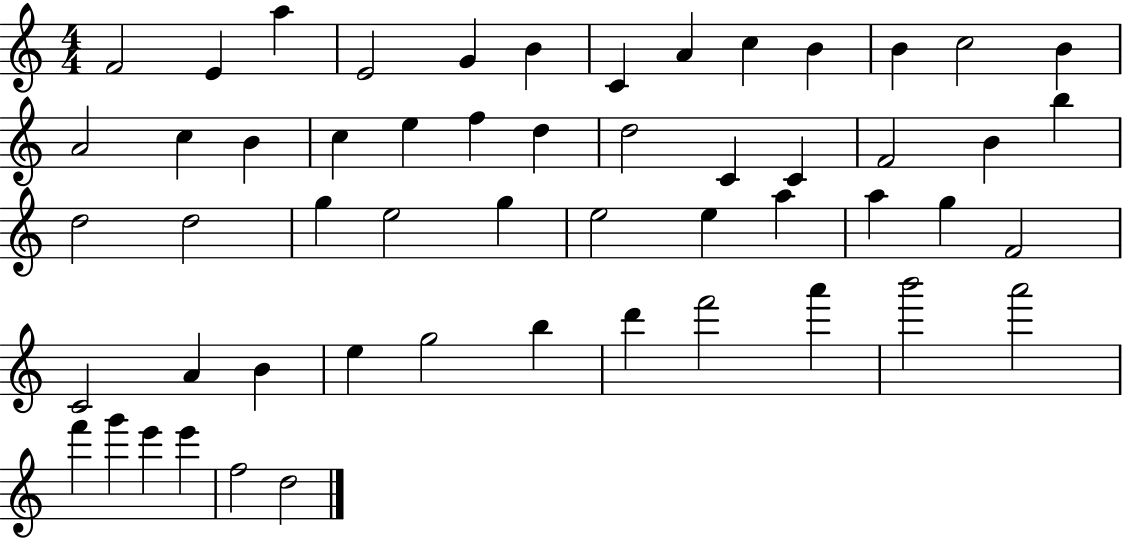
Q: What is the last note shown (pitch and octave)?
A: D5